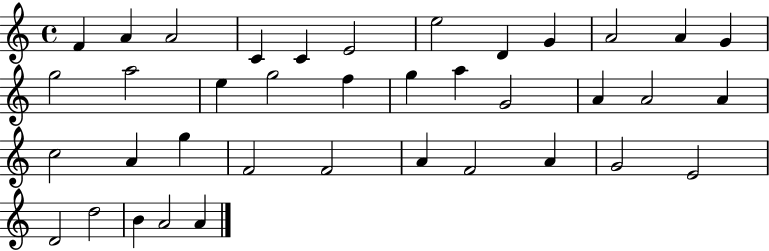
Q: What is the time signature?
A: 4/4